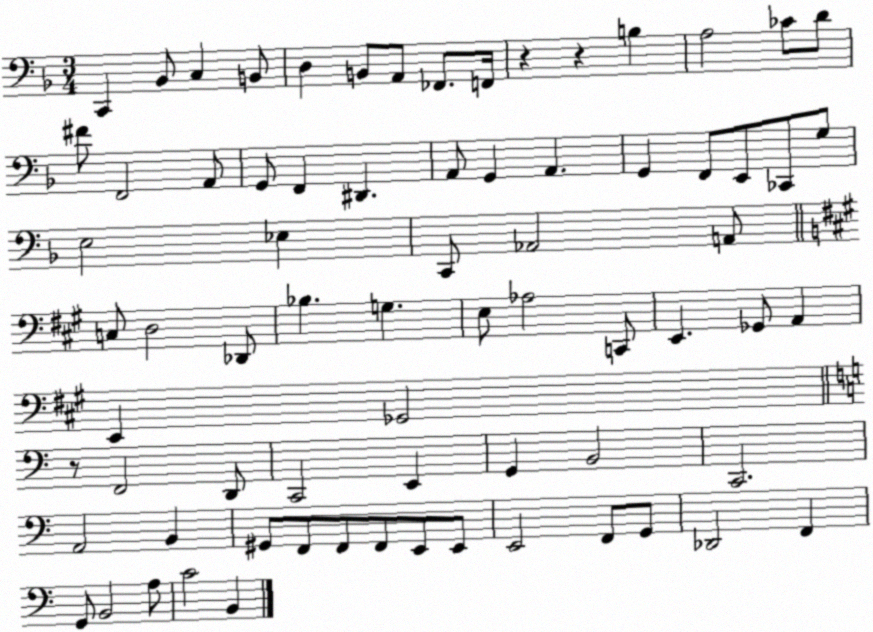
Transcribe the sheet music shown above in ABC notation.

X:1
T:
M:3/4
L:1/8
K:F clef=bass
C,,2 B,, C,2 =B,, | D,2 =B,, A,, _F,,3/2 =F,,/2 | z2 z2 =B,2 | A,4 _C D |
^F =F,,4 A,, | G,, F,,2 ^D,,3 | A,, G,,2 A,,3 | G,,2 F,, E,, _C,, G, |
E,4 _E,2 | C,, _A,,4 =A,, ||
K:A clef=bass
=C, D,4 _D,, | _B,3 =G,3 | E, _A,4 =C,, | E,,3 _G,, A,,2 |
E,,2 _G,,4 ||
K:C clef=bass
z F,,4 D,, | C,,4 E,,2 | G,,2 B,,4 | C,,6 |
A,,4 B,,2 | ^G,, F,, F,, F,, E,, E,, | E,,4 F,, G,, | _D,,4 F,,2 |
G,, B,,4 A, | C4 B,,2 |]